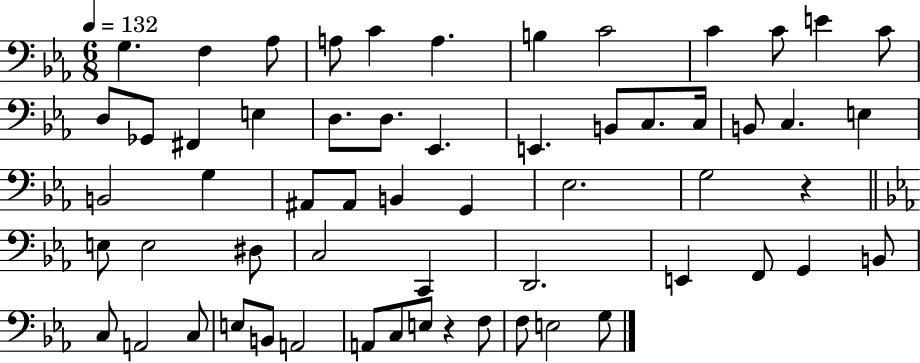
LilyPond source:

{
  \clef bass
  \numericTimeSignature
  \time 6/8
  \key ees \major
  \tempo 4 = 132
  g4. f4 aes8 | a8 c'4 a4. | b4 c'2 | c'4 c'8 e'4 c'8 | \break d8 ges,8 fis,4 e4 | d8. d8. ees,4. | e,4. b,8 c8. c16 | b,8 c4. e4 | \break b,2 g4 | ais,8 ais,8 b,4 g,4 | ees2. | g2 r4 | \break \bar "||" \break \key ees \major e8 e2 dis8 | c2 c,4 | d,2. | e,4 f,8 g,4 b,8 | \break c8 a,2 c8 | e8 b,8 a,2 | a,8 c8 e8 r4 f8 | f8 e2 g8 | \break \bar "|."
}